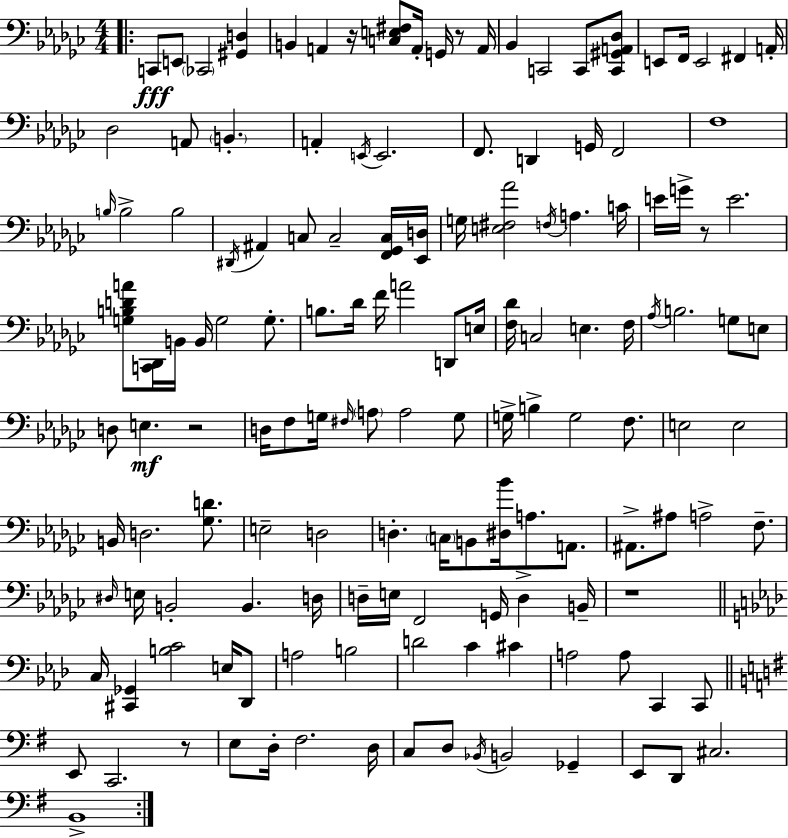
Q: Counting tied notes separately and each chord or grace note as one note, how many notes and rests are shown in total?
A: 143